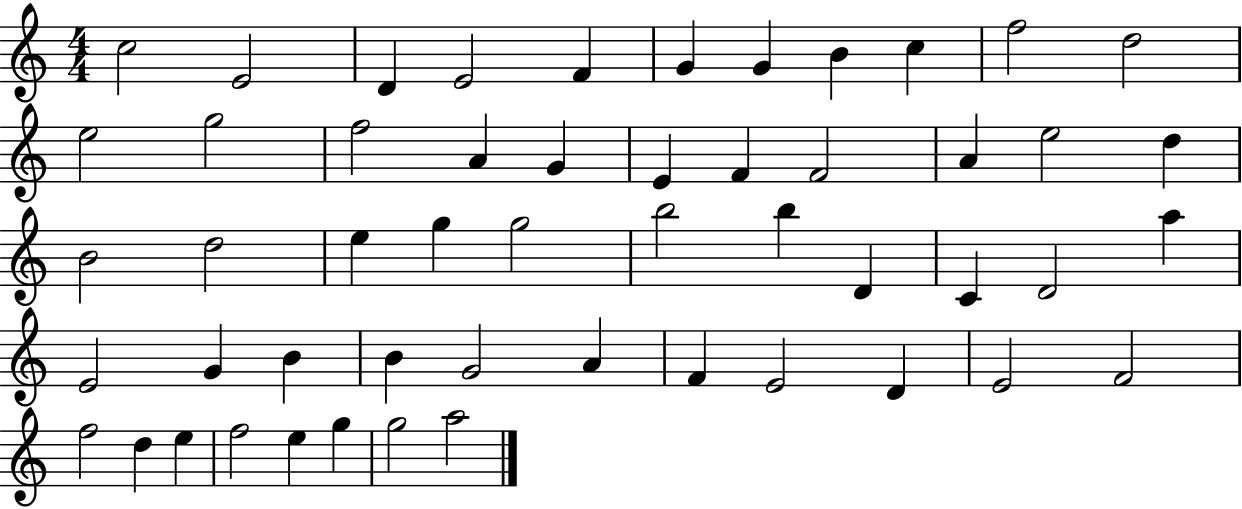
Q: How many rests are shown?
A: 0